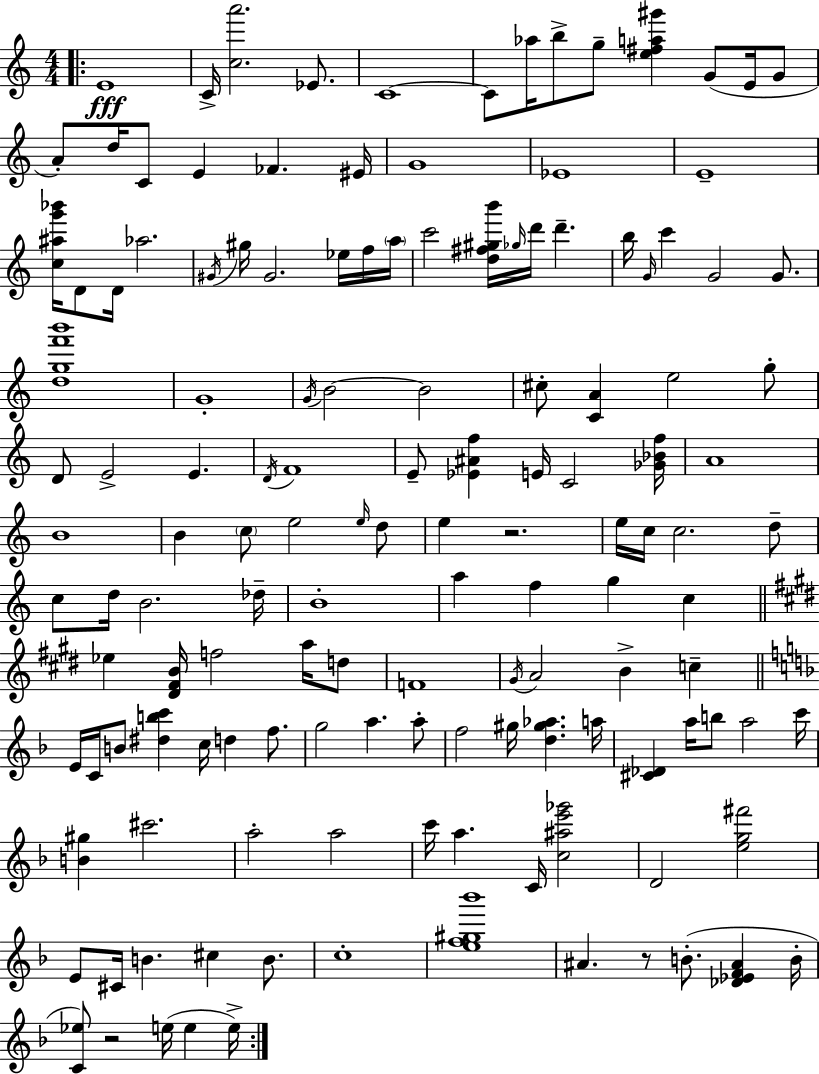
{
  \clef treble
  \numericTimeSignature
  \time 4/4
  \key c \major
  \repeat volta 2 { \bar ".|:" e'1\fff | c'16-> <c'' a'''>2. ees'8. | c'1~ | c'8 aes''16 b''8-> g''8-- <e'' fis'' a'' gis'''>4 g'8( e'16 g'8 | \break a'8-.) d''16 c'8 e'4 fes'4. eis'16 | g'1 | ees'1 | e'1-- | \break <c'' ais'' g''' bes'''>16 d'8 d'16 aes''2. | \acciaccatura { gis'16 } gis''16 gis'2. ees''16 f''16 \parenthesize a''16 | c'''2 <d'' fis'' gis'' b'''>16 \grace { ges''16 } d'''16 d'''4.-- | b''16 \grace { g'16 } c'''4 g'2 g'8. | \break <d'' g'' f''' b'''>1 | g'1-. | \acciaccatura { g'16 } b'2~ b'2 | cis''8-. <c' a'>4 e''2 g''8-. | \break d'8 e'2-> e'4. | \acciaccatura { d'16 } f'1 | e'8-- <ees' ais' f''>4 e'16 c'2 <ges' bes' f''>16 | a'1 | \break b'1 | b'4 \parenthesize c''8 e''2 \grace { e''16 } d''8 | e''4 r2. | e''16 c''16 c''2. d''8-- | \break c''8 d''16 b'2. des''16-- | b'1-. | a''4 f''4 g''4 c''4 | \bar "||" \break \key e \major ees''4 <dis' fis' b'>16 f''2 a''16 d''8 | f'1 | \acciaccatura { gis'16 } a'2 b'4-> c''4-- | \bar "||" \break \key f \major e'16 c'16 b'8 <dis'' b'' c'''>4 c''16 d''4 f''8. | g''2 a''4. a''8-. | f''2 gis''16 <d'' gis'' aes''>4. a''16 | <cis' des'>4 a''16 b''8 a''2 c'''16 | \break <b' gis''>4 cis'''2. | a''2-. a''2 | c'''16 a''4. c'16 <c'' ais'' e''' ges'''>2 | d'2 <e'' g'' fis'''>2 | \break e'8 cis'16 b'4. cis''4 b'8. | c''1-. | <e'' f'' gis'' bes'''>1 | ais'4. r8 b'8.-.( <des' ees' f' ais'>4 b'16-. | \break <c' ees''>8) r2 e''16( e''4 e''16->) | }
}